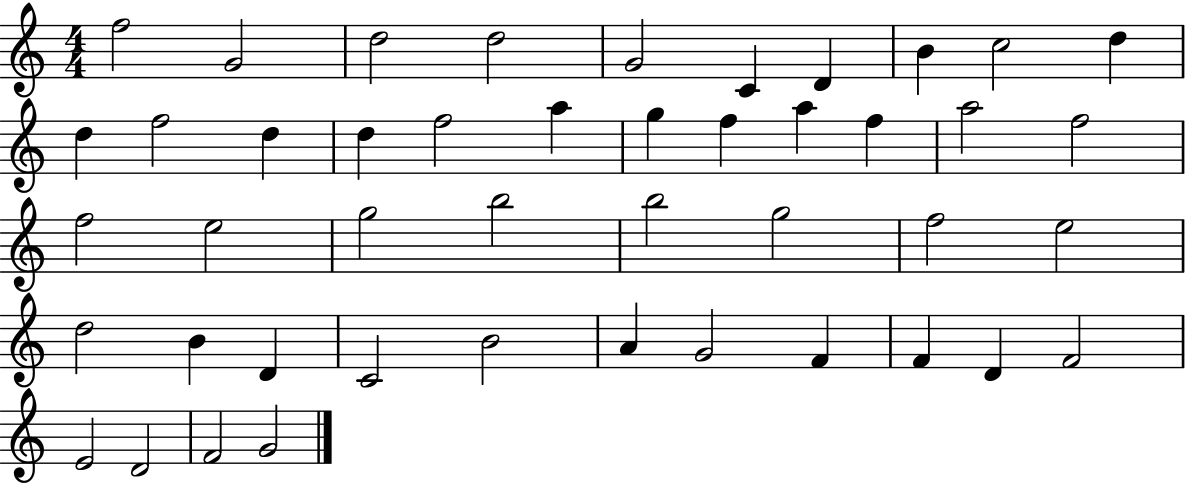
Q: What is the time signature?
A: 4/4